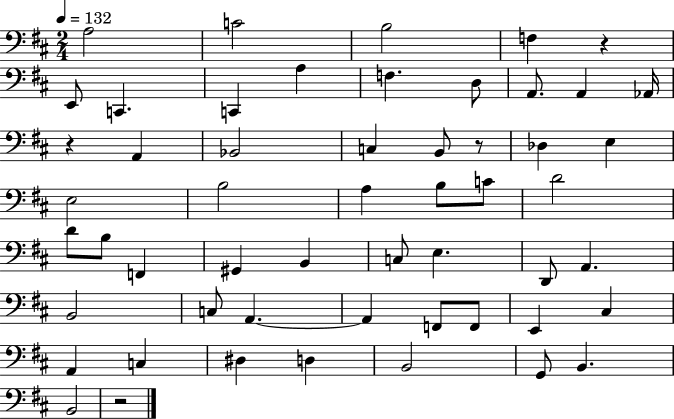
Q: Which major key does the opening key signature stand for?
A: D major